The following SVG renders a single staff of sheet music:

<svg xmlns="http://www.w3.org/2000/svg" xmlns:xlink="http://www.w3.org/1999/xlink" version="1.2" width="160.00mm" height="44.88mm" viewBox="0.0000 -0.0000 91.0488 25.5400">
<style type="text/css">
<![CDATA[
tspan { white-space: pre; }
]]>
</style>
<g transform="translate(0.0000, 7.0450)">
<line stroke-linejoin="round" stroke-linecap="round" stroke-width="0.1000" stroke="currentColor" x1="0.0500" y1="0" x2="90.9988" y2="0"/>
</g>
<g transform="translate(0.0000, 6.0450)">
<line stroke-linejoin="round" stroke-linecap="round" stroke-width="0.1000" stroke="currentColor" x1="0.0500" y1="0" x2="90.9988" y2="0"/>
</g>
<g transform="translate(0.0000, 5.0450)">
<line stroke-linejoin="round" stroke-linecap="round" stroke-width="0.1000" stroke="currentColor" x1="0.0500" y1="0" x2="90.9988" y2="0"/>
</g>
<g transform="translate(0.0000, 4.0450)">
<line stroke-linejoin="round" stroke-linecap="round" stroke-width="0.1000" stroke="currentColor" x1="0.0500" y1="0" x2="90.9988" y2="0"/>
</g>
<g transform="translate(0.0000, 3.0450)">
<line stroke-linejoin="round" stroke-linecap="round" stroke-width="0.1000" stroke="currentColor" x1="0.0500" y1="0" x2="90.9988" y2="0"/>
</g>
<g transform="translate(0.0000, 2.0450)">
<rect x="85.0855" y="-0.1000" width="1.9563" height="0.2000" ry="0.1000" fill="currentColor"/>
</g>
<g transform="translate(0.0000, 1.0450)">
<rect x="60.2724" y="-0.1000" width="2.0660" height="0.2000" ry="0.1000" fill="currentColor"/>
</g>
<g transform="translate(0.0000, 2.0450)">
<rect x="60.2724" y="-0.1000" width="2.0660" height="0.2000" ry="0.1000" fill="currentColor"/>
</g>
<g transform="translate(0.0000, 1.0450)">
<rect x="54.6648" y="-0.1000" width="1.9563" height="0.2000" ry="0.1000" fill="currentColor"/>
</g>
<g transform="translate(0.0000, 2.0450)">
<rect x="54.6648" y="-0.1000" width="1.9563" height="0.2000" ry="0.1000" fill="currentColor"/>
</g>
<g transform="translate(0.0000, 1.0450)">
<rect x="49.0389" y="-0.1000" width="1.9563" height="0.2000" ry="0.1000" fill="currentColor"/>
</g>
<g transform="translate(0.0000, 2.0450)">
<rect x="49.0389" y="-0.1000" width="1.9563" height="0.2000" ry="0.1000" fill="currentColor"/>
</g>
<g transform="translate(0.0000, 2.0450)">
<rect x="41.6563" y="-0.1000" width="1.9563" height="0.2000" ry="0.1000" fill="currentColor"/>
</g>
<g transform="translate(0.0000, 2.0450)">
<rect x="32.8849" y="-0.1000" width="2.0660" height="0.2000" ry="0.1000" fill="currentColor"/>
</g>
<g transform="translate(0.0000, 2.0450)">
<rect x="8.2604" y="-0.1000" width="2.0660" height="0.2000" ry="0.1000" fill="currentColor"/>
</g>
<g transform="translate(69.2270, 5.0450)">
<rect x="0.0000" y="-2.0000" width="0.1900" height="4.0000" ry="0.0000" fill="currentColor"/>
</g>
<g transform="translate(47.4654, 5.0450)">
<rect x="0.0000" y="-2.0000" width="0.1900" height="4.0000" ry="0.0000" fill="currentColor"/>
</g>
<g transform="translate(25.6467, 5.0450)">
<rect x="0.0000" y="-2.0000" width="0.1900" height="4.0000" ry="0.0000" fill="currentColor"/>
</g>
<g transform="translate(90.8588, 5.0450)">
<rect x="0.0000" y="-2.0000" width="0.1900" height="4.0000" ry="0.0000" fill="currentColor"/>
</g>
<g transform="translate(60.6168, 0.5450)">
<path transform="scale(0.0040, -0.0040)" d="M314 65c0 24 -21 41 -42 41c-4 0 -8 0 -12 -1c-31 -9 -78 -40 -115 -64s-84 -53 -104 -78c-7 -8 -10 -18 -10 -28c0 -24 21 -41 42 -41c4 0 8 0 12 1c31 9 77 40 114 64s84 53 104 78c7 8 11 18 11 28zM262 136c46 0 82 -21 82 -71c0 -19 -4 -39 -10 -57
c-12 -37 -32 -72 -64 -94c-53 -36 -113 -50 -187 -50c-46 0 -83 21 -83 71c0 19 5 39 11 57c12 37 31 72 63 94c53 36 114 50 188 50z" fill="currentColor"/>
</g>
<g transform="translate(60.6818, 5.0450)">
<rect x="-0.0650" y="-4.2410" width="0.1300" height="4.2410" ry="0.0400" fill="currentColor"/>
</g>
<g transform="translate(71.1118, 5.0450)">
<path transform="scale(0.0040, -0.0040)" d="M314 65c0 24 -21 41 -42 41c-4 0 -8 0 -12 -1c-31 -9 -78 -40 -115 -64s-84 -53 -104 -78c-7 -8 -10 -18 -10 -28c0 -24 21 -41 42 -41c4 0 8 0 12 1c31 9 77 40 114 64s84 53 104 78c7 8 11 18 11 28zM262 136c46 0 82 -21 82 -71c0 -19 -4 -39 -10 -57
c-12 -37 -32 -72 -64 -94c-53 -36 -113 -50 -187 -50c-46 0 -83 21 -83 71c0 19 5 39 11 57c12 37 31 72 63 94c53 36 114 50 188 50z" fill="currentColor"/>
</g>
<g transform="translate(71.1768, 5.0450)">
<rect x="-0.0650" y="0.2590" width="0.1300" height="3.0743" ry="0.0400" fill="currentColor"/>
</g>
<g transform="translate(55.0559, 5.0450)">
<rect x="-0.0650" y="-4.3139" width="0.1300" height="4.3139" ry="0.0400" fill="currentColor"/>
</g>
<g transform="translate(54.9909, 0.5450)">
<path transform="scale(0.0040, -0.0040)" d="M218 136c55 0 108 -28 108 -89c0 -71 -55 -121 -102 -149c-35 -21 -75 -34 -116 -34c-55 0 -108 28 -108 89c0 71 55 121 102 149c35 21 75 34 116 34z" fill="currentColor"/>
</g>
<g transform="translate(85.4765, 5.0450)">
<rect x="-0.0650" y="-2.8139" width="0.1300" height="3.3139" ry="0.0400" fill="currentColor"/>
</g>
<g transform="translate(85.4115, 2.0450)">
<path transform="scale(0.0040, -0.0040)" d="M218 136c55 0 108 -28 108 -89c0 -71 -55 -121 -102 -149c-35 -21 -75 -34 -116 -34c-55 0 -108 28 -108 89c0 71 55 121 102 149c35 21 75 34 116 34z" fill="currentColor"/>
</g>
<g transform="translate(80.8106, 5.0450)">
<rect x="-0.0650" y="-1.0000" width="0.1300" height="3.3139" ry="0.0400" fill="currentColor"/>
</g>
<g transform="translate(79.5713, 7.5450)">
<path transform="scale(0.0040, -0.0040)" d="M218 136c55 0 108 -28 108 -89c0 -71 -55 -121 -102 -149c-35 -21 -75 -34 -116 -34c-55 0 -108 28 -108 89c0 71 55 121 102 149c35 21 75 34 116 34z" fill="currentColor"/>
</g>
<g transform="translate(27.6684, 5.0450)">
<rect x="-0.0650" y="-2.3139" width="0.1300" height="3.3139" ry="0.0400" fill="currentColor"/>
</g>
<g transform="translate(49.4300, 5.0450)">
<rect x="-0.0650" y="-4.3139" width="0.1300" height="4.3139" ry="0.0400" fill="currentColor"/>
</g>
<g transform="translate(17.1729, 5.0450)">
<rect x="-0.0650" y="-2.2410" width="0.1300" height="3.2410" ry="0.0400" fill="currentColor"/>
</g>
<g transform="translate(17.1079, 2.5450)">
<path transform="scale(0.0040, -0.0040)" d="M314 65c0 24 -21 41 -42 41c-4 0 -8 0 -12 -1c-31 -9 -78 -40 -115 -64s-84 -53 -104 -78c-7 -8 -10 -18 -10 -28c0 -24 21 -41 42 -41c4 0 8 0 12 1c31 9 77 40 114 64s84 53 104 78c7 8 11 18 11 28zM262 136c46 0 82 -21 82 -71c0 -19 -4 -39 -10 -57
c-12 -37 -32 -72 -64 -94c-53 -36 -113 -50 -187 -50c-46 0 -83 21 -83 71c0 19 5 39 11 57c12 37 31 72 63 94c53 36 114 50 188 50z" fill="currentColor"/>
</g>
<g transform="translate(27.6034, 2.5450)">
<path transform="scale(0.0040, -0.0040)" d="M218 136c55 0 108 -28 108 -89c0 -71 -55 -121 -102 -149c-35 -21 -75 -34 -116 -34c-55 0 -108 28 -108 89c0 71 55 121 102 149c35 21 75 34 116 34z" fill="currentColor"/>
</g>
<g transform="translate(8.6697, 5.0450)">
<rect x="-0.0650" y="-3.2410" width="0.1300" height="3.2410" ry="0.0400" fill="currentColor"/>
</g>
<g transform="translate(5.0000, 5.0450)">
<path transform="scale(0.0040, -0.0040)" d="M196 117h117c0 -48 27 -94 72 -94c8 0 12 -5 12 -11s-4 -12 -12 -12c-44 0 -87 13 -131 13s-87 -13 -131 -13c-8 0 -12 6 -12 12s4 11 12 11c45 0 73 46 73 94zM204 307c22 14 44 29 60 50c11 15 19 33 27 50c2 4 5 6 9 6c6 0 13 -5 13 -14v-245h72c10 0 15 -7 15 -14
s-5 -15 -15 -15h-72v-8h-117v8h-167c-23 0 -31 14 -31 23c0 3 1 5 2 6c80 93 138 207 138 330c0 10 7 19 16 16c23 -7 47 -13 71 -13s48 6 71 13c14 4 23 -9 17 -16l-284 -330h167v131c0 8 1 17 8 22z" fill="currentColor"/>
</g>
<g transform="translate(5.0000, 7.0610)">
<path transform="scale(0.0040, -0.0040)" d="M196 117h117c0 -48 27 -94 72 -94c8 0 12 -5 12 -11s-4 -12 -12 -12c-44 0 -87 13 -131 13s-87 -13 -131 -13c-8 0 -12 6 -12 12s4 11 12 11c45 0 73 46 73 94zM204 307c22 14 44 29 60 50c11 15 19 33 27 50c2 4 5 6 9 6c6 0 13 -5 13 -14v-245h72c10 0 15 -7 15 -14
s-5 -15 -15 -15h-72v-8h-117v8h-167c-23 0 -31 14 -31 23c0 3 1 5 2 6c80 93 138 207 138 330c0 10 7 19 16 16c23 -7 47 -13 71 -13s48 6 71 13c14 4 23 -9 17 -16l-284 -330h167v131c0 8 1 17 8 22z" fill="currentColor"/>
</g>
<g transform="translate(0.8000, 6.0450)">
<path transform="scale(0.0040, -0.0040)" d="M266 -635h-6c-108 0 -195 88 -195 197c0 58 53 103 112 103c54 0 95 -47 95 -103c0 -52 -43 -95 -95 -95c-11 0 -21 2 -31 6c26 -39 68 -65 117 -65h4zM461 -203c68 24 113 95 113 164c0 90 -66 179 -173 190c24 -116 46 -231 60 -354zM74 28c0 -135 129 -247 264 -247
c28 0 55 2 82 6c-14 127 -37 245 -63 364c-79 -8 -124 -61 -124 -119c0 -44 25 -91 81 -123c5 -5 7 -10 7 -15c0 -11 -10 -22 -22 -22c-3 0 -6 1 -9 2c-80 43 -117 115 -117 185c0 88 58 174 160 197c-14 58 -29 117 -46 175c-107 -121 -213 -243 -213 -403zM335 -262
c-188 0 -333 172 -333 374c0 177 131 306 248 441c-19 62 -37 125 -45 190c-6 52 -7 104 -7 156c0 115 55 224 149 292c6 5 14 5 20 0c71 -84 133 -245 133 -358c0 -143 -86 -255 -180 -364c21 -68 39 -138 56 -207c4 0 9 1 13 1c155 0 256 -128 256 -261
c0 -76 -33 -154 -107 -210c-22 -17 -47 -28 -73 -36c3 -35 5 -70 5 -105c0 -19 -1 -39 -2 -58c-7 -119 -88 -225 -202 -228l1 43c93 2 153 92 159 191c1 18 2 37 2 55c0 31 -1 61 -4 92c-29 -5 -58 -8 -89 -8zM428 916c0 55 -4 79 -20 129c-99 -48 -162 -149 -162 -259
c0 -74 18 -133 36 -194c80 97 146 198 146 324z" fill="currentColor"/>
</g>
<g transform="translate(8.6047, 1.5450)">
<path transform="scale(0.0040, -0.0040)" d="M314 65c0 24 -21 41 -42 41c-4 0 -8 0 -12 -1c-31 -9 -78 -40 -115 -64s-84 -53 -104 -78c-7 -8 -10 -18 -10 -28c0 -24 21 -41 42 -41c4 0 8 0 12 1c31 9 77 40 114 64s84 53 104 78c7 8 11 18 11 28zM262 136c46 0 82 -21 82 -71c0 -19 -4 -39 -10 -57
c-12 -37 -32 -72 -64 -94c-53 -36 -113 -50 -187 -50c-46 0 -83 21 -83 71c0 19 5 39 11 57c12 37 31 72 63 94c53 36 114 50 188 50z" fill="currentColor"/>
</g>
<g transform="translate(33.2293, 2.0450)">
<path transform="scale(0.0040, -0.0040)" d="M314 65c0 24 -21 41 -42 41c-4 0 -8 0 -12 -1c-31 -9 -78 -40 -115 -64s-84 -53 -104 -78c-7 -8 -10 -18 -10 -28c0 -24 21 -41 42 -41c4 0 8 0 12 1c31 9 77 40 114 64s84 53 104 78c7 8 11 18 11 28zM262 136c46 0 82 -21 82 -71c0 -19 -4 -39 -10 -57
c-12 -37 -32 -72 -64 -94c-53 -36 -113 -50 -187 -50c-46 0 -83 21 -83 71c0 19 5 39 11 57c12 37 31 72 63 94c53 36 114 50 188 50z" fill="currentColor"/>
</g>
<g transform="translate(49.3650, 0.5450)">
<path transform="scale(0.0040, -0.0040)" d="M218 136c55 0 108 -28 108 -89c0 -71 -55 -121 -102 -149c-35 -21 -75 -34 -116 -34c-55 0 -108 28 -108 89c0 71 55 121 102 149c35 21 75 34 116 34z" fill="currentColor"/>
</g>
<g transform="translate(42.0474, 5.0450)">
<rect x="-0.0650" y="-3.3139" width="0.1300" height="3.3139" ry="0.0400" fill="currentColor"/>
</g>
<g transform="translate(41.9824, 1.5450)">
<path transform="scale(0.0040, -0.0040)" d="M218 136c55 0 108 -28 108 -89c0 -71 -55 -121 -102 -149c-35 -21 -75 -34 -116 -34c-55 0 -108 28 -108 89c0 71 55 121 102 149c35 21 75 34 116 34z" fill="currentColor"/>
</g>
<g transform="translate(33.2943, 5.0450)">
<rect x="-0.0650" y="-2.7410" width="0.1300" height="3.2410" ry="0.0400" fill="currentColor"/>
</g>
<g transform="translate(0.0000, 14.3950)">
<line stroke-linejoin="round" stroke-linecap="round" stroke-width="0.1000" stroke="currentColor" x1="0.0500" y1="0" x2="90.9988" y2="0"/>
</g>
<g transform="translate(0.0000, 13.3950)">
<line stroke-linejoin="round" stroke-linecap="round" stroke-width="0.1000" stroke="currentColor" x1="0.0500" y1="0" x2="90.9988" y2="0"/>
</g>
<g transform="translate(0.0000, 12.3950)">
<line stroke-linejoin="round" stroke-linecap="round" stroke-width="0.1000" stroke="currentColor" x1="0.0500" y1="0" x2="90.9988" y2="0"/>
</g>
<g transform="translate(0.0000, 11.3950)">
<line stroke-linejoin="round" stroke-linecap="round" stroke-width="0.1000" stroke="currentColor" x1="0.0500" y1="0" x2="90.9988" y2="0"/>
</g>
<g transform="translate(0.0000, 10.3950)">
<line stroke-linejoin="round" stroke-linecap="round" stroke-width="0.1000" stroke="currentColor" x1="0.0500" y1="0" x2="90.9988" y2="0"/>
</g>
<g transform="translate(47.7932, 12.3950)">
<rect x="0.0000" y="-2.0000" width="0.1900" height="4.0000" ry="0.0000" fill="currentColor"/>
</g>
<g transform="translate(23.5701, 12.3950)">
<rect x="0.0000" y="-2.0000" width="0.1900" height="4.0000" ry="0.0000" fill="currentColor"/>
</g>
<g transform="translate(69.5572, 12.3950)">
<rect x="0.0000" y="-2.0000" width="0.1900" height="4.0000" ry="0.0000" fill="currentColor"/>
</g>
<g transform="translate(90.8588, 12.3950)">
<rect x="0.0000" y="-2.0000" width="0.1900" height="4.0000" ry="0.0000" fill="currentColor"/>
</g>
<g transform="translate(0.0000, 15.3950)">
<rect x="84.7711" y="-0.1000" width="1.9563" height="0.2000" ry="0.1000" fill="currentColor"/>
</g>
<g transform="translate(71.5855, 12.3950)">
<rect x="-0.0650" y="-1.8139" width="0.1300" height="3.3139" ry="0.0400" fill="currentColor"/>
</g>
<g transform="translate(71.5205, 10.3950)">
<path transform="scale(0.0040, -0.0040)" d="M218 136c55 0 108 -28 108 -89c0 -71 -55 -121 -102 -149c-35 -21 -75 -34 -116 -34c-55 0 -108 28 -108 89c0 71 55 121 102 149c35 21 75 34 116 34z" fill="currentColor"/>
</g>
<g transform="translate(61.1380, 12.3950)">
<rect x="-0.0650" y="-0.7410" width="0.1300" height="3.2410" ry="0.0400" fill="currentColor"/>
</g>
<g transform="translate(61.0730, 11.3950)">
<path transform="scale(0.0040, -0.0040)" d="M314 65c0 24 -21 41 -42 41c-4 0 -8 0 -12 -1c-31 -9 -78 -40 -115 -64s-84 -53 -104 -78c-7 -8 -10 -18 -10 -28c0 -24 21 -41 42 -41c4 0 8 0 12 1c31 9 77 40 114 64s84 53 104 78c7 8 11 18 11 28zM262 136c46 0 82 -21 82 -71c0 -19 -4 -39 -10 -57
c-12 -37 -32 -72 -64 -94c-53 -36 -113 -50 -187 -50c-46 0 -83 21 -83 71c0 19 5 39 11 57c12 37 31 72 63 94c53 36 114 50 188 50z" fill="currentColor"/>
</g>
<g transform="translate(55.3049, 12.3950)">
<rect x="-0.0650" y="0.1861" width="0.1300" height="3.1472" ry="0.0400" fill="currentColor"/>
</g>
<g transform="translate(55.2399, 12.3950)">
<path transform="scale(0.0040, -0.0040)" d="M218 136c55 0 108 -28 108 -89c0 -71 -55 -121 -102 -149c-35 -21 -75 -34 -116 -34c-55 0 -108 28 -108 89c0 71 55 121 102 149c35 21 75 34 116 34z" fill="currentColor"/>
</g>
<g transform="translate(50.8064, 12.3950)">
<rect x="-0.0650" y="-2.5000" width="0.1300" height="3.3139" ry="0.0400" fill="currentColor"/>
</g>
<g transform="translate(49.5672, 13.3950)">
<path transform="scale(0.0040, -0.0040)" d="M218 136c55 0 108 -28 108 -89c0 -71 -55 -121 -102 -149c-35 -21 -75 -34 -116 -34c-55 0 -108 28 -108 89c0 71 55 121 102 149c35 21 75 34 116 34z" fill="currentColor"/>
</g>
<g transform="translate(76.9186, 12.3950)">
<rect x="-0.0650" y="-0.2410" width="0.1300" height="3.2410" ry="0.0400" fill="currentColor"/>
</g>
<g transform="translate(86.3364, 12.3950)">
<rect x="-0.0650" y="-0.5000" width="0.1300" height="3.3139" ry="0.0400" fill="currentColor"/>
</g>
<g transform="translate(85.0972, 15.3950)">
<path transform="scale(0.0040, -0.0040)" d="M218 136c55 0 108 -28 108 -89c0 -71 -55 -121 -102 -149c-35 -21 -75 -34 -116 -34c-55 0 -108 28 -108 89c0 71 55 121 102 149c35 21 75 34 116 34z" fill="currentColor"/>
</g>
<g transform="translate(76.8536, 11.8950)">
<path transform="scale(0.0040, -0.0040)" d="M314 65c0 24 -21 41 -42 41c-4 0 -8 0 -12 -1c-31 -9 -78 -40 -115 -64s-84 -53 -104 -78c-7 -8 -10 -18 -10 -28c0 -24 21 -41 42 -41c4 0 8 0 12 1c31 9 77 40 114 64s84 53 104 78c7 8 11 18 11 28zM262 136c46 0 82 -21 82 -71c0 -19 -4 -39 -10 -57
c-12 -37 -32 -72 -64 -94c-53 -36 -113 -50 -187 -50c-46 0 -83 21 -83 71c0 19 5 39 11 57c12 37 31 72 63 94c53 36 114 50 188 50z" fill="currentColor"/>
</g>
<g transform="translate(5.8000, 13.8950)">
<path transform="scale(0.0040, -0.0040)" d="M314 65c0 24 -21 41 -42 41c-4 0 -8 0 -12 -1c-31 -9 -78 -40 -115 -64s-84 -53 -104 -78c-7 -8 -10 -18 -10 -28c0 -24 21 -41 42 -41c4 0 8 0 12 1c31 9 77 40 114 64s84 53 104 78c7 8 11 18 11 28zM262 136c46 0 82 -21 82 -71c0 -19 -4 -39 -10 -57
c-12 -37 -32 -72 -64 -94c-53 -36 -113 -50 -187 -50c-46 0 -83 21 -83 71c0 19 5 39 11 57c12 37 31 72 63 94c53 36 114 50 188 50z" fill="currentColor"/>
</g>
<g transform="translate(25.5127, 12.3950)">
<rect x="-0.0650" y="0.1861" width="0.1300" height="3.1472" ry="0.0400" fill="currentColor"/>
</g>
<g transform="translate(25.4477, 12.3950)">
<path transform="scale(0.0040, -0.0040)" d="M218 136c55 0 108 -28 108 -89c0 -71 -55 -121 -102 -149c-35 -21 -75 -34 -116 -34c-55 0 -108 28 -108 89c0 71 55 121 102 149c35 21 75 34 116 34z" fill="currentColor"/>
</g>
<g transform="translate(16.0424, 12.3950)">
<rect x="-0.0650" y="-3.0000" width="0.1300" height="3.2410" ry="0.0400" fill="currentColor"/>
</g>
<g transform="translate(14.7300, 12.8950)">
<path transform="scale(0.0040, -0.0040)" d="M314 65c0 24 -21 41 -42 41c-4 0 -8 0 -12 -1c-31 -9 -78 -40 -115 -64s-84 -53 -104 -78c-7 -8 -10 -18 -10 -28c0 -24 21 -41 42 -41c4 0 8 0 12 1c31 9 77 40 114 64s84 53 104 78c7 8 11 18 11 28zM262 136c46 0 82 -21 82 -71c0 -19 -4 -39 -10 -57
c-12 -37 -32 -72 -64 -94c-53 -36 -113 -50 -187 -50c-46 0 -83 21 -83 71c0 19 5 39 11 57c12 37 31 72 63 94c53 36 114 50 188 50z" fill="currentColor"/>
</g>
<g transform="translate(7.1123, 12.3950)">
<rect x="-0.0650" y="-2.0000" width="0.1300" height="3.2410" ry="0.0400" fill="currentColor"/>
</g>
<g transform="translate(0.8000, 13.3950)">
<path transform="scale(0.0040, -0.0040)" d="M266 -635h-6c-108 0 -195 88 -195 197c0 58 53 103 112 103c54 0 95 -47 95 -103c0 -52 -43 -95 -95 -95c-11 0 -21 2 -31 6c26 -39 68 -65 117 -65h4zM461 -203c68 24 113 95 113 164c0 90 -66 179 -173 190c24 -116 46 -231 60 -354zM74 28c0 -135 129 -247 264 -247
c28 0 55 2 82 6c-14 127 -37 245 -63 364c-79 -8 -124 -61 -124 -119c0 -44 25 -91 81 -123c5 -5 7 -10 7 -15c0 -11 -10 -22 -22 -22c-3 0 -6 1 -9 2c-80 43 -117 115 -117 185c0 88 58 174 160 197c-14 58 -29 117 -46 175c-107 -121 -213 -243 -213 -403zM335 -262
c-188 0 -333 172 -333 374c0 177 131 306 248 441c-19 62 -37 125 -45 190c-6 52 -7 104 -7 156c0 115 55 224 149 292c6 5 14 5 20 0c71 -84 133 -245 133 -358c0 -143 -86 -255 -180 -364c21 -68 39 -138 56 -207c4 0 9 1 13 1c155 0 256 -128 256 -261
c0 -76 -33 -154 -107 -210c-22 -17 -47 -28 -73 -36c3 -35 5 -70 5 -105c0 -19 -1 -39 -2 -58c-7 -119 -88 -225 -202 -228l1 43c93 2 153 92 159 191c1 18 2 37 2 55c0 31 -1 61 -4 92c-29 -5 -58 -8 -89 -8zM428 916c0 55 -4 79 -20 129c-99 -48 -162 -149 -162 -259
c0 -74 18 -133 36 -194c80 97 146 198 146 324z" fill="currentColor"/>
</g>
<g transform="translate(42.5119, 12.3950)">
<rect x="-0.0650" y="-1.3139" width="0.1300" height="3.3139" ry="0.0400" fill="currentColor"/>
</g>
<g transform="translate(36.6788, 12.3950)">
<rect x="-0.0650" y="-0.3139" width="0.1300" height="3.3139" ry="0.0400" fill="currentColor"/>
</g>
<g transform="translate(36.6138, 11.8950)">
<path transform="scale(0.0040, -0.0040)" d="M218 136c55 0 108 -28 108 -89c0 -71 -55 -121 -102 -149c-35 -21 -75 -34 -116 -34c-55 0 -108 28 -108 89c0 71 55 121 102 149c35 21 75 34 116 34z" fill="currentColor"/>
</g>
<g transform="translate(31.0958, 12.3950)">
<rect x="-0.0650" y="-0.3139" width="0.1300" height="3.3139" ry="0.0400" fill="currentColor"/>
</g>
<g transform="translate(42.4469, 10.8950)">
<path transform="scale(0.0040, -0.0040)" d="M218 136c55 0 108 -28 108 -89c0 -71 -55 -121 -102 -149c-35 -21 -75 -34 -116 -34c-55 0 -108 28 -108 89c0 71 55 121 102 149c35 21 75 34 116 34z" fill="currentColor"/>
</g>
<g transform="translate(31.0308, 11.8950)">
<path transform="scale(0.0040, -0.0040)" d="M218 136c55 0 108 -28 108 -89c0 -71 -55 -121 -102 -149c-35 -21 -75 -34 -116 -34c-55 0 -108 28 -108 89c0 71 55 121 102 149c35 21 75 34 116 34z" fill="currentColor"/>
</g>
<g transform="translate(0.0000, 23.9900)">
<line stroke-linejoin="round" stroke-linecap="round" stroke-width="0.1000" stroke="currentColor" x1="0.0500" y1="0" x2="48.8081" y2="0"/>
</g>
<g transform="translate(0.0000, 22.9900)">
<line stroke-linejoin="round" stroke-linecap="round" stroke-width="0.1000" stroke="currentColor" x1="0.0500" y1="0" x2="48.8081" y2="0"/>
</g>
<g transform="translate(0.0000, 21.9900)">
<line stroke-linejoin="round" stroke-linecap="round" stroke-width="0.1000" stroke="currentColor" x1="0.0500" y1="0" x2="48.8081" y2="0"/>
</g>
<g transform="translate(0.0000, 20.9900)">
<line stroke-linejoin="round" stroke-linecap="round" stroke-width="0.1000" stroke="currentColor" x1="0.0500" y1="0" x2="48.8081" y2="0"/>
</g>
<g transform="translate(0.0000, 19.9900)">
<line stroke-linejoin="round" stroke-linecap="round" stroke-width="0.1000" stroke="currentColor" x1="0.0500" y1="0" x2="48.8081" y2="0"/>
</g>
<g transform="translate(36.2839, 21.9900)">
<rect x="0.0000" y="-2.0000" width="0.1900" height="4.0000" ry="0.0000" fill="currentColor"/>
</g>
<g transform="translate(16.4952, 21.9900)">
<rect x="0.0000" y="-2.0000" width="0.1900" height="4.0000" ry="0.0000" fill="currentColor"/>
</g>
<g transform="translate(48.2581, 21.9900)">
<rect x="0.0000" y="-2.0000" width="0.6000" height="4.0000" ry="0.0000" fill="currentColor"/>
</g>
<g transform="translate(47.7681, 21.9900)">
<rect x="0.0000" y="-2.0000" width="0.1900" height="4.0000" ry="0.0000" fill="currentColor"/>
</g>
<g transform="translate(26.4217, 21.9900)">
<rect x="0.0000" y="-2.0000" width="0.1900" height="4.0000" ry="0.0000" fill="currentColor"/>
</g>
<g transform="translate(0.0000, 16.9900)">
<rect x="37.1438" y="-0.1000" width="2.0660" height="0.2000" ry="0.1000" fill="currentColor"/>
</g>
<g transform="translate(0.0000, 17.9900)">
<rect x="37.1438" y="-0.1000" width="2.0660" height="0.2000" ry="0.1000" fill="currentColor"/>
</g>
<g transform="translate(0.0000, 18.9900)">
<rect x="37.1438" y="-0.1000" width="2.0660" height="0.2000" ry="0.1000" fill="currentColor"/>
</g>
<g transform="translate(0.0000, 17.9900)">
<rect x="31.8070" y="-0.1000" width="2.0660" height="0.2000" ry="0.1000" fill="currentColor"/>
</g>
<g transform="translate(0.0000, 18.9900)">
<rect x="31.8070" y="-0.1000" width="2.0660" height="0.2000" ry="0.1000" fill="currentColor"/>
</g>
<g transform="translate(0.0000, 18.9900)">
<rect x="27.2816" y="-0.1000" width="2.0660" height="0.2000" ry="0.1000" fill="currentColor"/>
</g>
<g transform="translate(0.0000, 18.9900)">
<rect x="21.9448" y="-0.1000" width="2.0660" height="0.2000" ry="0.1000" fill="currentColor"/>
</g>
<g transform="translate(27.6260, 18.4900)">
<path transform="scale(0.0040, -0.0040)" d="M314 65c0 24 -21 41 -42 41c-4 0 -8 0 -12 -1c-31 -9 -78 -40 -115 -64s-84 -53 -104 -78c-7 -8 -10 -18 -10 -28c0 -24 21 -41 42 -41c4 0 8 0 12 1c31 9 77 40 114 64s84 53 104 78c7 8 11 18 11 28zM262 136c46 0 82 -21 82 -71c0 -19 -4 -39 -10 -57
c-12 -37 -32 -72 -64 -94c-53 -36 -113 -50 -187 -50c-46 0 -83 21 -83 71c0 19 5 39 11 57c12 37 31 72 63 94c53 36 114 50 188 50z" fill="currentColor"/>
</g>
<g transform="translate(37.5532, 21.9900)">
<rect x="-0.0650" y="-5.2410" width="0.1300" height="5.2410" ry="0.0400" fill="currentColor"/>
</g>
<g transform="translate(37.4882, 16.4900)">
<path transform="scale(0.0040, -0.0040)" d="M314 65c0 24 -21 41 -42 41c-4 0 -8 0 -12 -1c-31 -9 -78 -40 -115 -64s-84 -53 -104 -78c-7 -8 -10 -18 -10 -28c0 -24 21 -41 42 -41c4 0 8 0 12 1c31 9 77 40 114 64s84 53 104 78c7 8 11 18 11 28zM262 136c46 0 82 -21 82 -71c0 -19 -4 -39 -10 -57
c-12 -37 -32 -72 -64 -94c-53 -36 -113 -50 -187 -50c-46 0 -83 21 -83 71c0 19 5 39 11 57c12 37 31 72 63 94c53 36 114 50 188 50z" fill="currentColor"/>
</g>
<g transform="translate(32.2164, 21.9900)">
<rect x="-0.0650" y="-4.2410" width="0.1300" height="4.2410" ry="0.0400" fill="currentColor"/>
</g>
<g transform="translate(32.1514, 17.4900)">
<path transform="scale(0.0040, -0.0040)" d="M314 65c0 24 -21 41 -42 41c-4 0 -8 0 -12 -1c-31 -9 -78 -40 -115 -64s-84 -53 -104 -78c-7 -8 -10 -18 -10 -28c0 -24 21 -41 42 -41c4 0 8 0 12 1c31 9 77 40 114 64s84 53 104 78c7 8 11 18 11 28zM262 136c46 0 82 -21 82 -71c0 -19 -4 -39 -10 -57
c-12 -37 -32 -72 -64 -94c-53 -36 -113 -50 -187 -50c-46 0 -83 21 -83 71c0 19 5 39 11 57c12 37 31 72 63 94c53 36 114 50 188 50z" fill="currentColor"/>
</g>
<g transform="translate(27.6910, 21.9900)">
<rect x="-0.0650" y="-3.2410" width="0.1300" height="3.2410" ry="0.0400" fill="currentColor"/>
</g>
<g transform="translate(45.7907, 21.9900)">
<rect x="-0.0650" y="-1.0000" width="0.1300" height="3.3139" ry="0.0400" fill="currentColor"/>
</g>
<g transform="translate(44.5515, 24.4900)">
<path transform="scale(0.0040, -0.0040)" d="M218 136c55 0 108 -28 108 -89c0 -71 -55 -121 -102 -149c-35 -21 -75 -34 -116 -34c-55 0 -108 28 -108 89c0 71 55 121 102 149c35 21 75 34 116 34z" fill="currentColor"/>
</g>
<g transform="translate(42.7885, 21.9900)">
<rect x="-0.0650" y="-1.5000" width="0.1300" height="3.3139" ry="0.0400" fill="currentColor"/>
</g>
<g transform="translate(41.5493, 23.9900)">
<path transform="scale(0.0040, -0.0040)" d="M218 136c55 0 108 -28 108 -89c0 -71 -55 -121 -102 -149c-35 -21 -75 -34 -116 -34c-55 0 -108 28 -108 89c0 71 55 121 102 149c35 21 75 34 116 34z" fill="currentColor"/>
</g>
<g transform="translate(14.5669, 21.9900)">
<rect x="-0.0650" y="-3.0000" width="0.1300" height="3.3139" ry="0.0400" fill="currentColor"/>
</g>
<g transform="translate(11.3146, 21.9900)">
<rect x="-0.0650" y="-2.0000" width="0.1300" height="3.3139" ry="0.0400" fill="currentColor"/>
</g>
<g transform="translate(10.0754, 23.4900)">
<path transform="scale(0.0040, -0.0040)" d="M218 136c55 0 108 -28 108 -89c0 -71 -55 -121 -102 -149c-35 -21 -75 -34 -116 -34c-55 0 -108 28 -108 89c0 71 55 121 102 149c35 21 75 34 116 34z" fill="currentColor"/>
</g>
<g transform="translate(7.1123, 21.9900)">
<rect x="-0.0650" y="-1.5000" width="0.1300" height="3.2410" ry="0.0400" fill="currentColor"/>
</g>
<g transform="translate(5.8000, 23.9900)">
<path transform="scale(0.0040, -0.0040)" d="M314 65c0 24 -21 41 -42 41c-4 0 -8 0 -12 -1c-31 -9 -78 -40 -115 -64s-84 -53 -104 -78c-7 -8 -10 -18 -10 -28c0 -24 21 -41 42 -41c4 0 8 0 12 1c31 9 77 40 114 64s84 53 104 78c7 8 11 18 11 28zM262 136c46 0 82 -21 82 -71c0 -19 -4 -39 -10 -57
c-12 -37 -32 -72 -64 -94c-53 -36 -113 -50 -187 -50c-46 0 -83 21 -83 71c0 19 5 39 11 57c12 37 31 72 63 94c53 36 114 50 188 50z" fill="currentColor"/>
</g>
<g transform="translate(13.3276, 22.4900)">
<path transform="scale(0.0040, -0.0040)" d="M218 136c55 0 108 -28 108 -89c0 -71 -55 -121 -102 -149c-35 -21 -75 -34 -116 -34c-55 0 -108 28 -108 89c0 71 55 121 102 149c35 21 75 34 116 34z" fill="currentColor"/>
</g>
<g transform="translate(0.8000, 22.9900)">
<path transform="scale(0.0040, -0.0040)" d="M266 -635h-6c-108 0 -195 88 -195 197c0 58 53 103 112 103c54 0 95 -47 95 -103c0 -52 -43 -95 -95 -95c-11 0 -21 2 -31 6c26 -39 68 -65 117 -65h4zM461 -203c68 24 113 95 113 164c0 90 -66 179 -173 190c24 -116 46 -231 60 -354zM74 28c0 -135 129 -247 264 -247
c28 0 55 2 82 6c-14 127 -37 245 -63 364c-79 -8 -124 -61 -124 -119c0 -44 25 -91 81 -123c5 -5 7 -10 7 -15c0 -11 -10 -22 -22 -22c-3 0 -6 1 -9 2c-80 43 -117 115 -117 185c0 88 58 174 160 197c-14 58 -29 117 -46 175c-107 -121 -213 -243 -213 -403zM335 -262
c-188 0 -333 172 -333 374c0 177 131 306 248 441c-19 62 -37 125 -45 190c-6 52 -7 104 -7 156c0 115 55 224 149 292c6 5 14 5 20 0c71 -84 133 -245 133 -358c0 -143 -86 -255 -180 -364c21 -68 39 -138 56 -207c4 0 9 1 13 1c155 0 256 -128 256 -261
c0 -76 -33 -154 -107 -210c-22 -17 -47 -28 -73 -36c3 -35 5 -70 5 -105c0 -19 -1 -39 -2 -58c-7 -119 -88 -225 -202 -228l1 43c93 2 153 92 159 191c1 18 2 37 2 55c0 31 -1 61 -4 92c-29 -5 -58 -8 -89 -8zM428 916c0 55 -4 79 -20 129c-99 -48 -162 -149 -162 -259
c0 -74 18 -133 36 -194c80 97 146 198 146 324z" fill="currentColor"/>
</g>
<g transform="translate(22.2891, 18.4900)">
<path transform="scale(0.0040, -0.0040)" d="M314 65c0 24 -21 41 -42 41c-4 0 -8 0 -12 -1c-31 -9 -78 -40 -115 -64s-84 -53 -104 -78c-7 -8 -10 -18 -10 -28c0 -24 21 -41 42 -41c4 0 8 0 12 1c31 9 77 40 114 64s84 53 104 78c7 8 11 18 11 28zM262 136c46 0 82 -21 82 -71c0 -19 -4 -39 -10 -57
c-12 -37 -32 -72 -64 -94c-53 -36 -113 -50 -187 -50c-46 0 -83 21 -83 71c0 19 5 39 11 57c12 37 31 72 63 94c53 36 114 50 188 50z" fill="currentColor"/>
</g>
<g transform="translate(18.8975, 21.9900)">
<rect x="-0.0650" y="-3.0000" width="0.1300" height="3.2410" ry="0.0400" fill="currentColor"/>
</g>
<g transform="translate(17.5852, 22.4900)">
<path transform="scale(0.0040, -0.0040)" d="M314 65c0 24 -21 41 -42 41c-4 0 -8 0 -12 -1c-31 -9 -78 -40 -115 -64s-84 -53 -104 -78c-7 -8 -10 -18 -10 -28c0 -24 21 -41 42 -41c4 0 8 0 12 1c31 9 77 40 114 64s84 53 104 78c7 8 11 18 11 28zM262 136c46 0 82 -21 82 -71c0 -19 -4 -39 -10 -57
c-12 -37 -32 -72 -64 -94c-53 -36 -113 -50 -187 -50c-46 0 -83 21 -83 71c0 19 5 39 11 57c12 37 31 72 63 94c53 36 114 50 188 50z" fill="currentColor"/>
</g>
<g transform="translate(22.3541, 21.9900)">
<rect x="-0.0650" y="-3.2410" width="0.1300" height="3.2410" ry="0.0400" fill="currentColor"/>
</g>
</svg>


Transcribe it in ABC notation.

X:1
T:
M:4/4
L:1/8
K:C
b4 g4 | g2 a4 b2 | d'2 d'2 d'4 | B4 D2 a2 |
F4 A4 | B2 c2 c2 e2 | G2 B2 d4 | f2 c4 C2 |
E4 F2 A2 | A4 b4 | b4 d'4 | f'4 E2 D2 |]